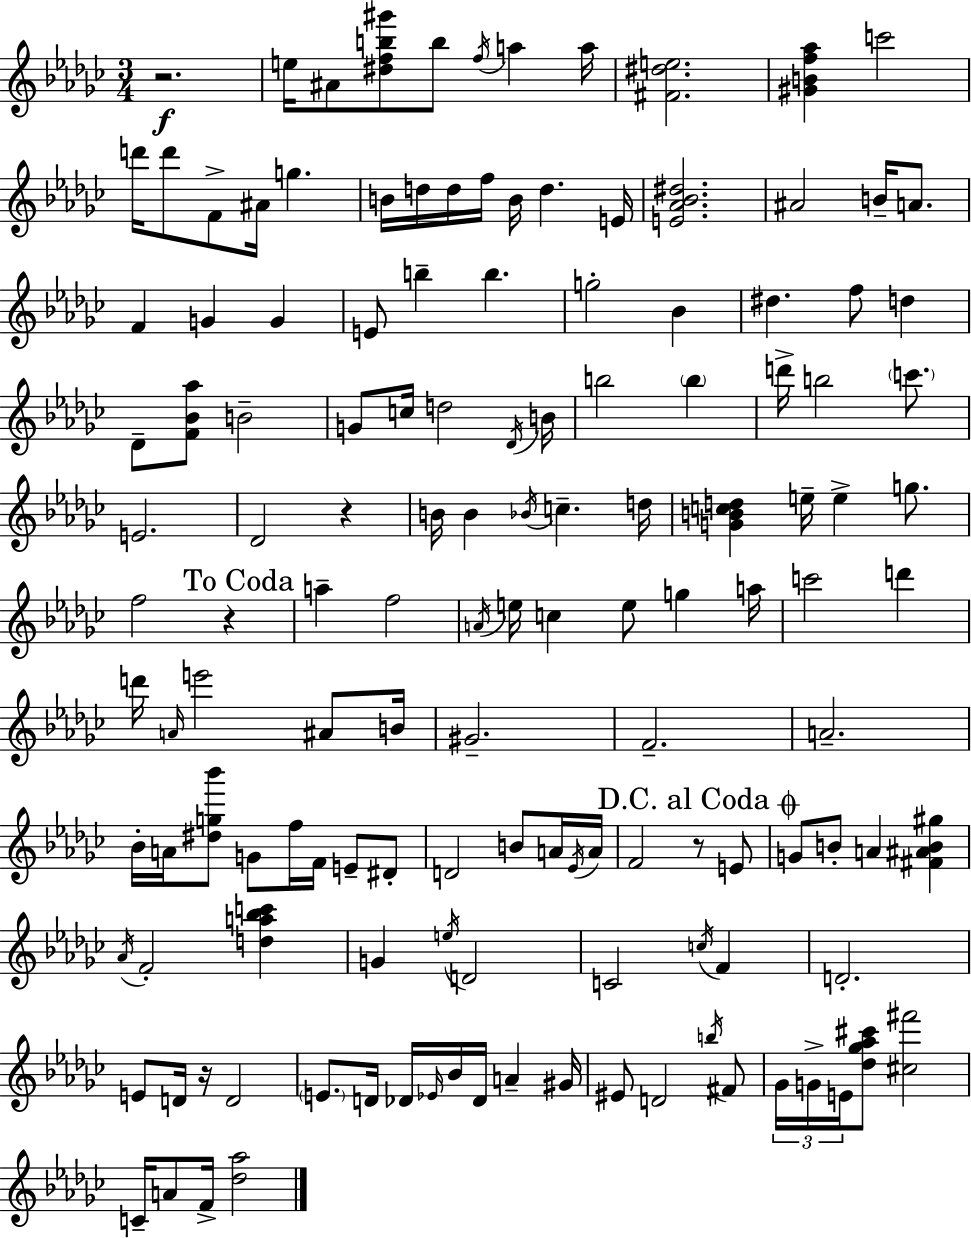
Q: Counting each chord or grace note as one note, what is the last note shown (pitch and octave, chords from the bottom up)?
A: [Db5,Ab5]